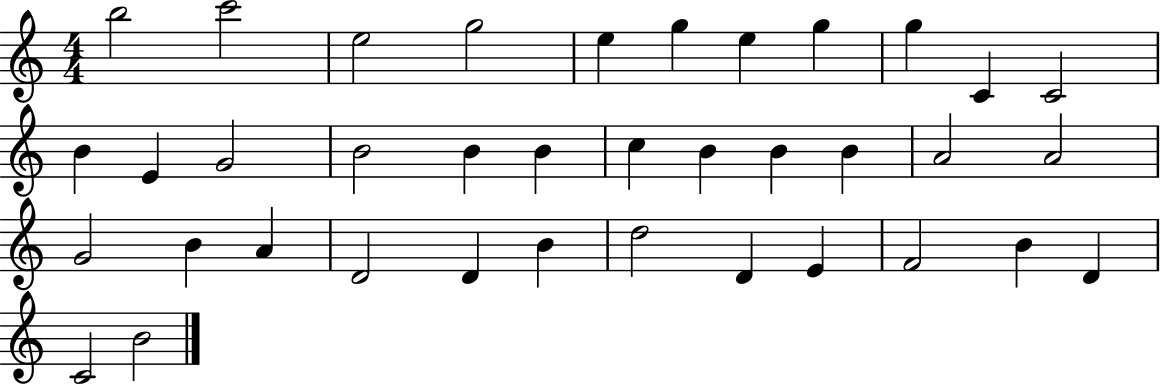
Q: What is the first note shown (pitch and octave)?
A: B5